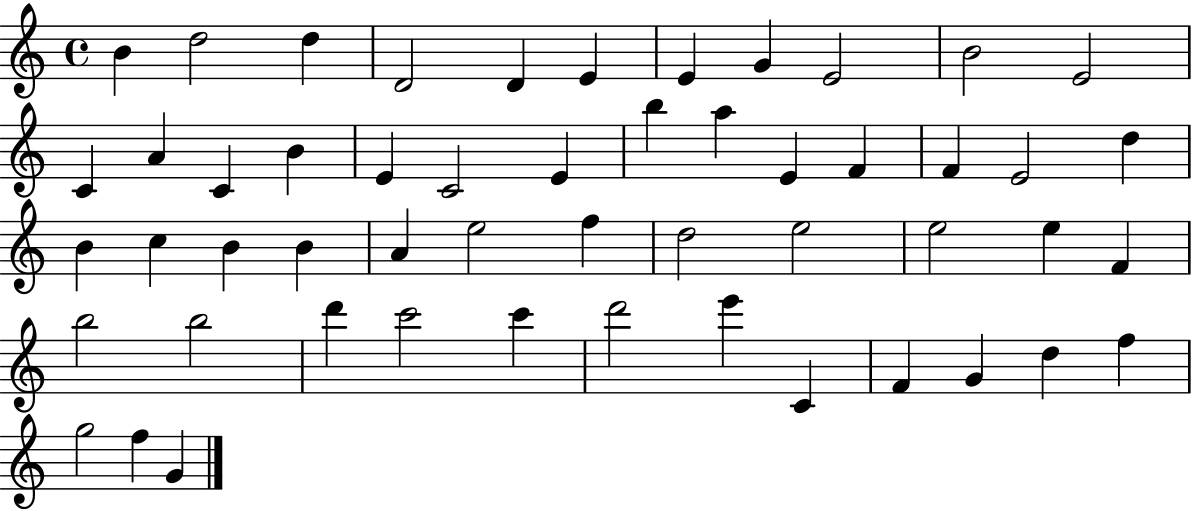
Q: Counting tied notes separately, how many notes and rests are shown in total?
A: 52